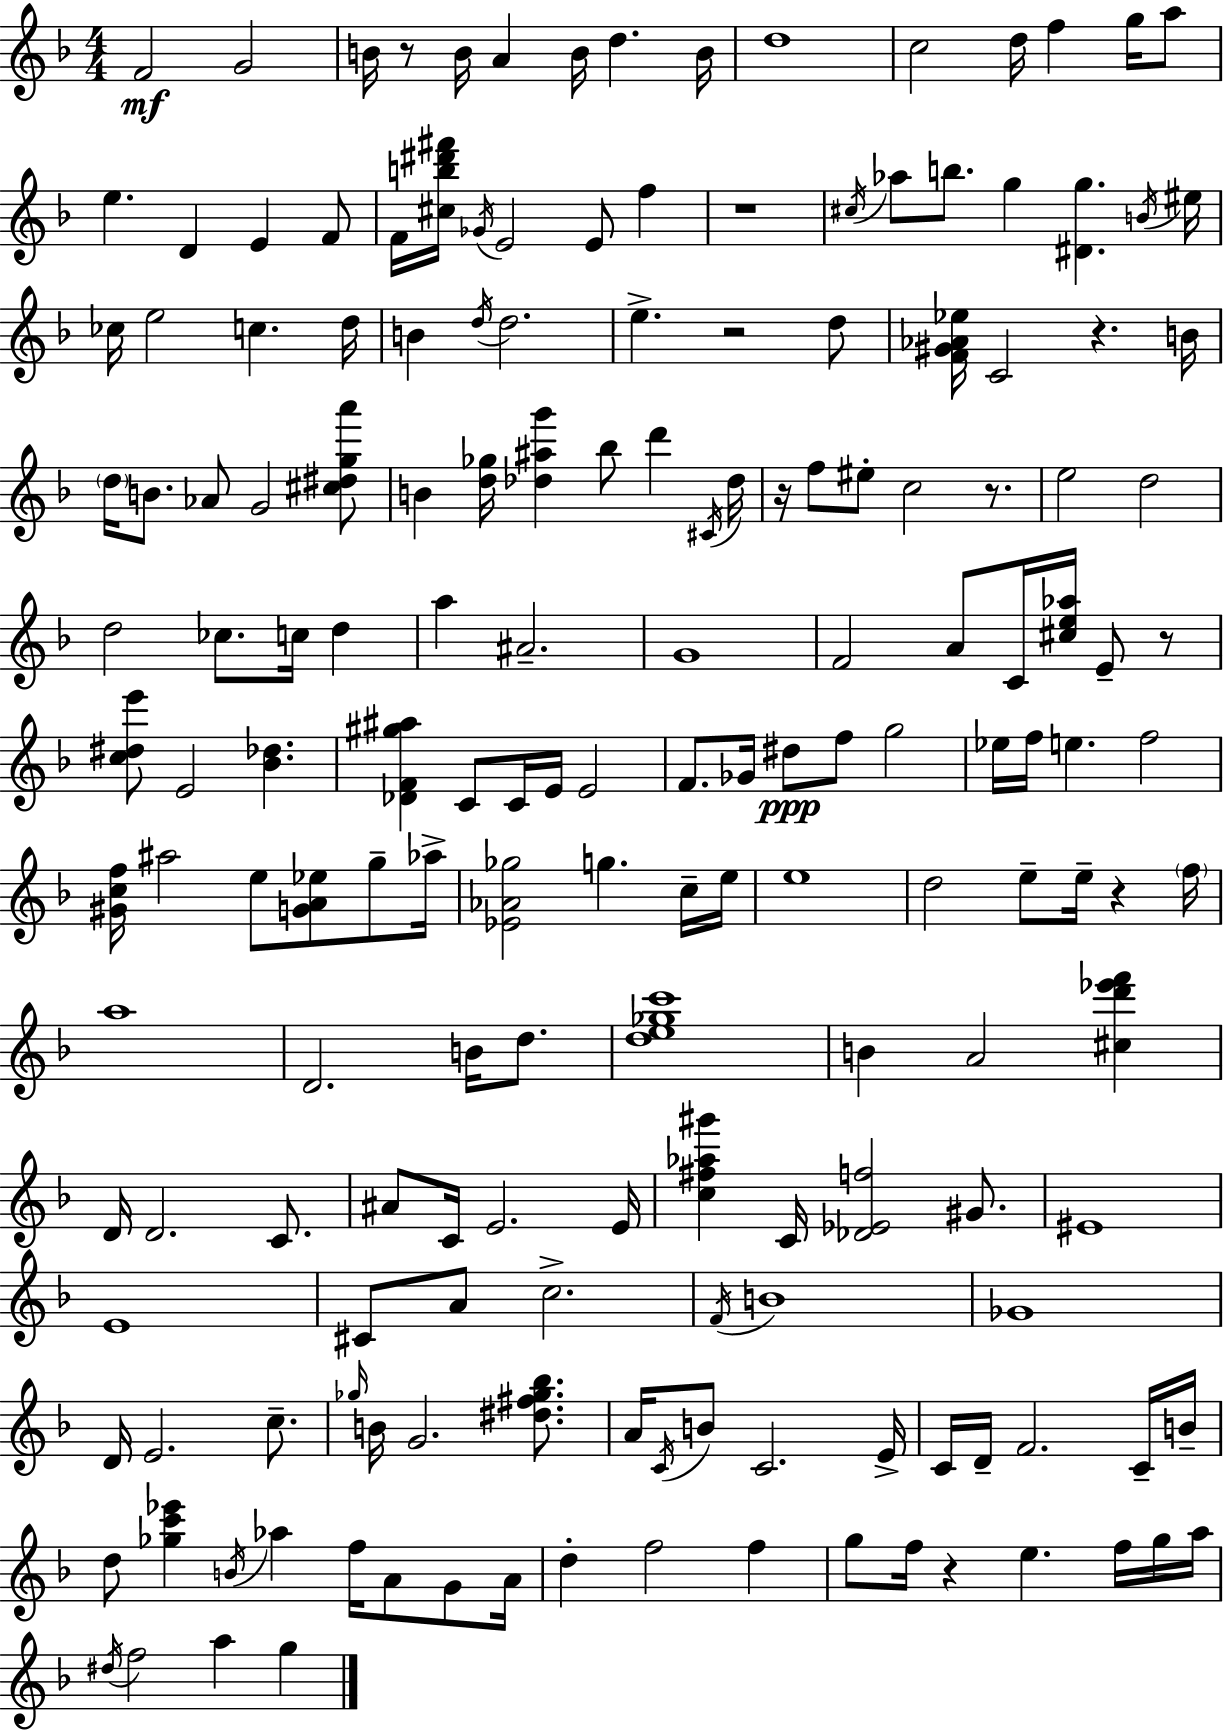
F4/h G4/h B4/s R/e B4/s A4/q B4/s D5/q. B4/s D5/w C5/h D5/s F5/q G5/s A5/e E5/q. D4/q E4/q F4/e F4/s [C#5,B5,D#6,F#6]/s {Gb4/s} E4/h E4/e F5/q R/w {C#5/s} Ab5/e B5/e. G5/q [D#4,G5]/q. {B4/s} E#5/s Cb5/s E5/h C5/q. D5/s B4/q {D5/s} D5/h. E5/q. R/h D5/e [F4,G#4,Ab4,Eb5]/s C4/h R/q. B4/s D5/s B4/e. Ab4/e G4/h [C#5,D#5,G5,A6]/e B4/q [D5,Gb5]/s [Db5,A#5,G6]/q Bb5/e D6/q {C#4/s} Db5/s R/s F5/e E#5/e C5/h R/e. E5/h D5/h D5/h Cb5/e. C5/s D5/q A5/q A#4/h. G4/w F4/h A4/e C4/s [C#5,E5,Ab5]/s E4/e R/e [C5,D#5,E6]/e E4/h [Bb4,Db5]/q. [Db4,F4,G#5,A#5]/q C4/e C4/s E4/s E4/h F4/e. Gb4/s D#5/e F5/e G5/h Eb5/s F5/s E5/q. F5/h [G#4,C5,F5]/s A#5/h E5/e [G4,A4,Eb5]/e G5/e Ab5/s [Eb4,Ab4,Gb5]/h G5/q. C5/s E5/s E5/w D5/h E5/e E5/s R/q F5/s A5/w D4/h. B4/s D5/e. [D5,E5,Gb5,C6]/w B4/q A4/h [C#5,D6,Eb6,F6]/q D4/s D4/h. C4/e. A#4/e C4/s E4/h. E4/s [C5,F#5,Ab5,G#6]/q C4/s [Db4,Eb4,F5]/h G#4/e. E#4/w E4/w C#4/e A4/e C5/h. {F4/s} B4/w Gb4/w D4/s E4/h. C5/e. {Gb5/s} B4/s G4/h. [D#5,F#5,Gb5,Bb5]/e. A4/s {C4/s} B4/e C4/h. E4/s C4/s D4/s F4/h. C4/s B4/s D5/e [Gb5,C6,Eb6]/q {B4/s} Ab5/q F5/s A4/e G4/e A4/s D5/q F5/h F5/q G5/e F5/s R/q E5/q. F5/s G5/s A5/s {D#5/s} F5/h A5/q G5/q